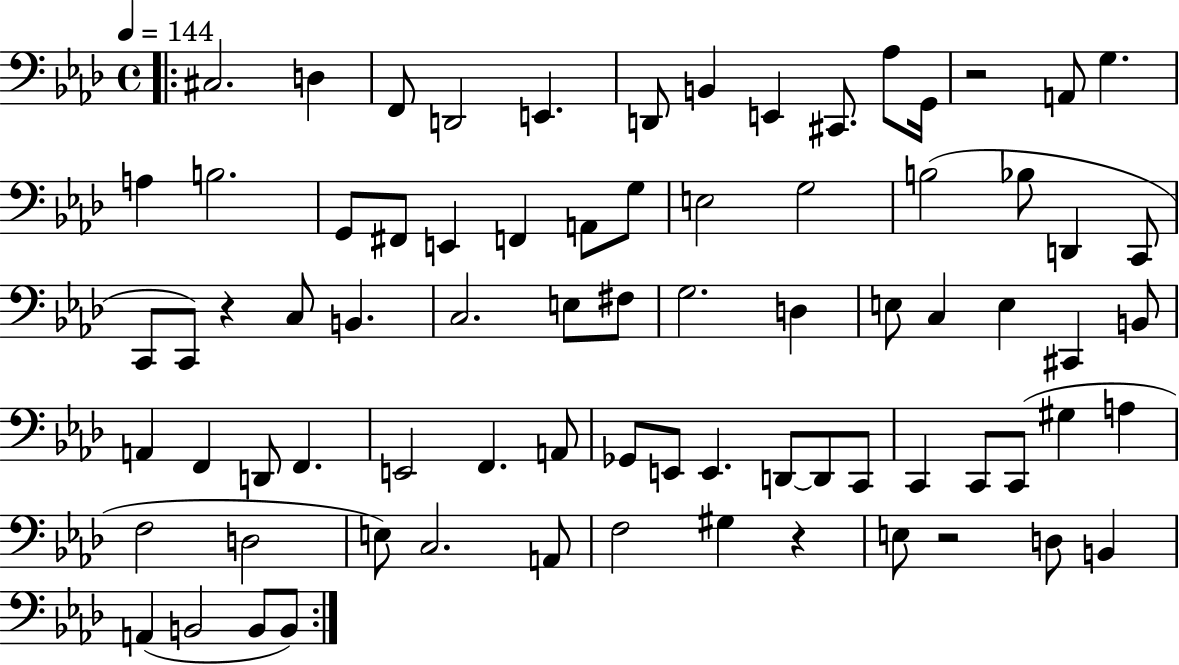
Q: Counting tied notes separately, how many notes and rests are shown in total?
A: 77